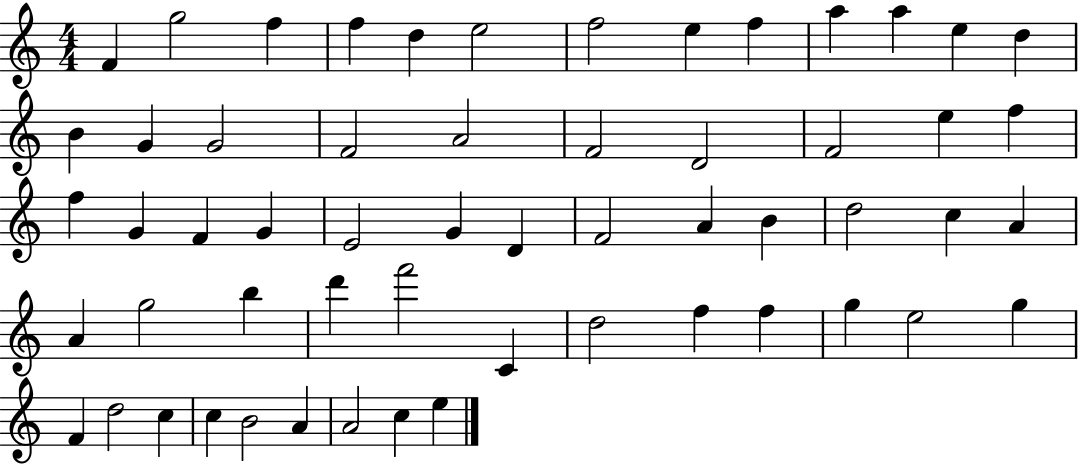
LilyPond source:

{
  \clef treble
  \numericTimeSignature
  \time 4/4
  \key c \major
  f'4 g''2 f''4 | f''4 d''4 e''2 | f''2 e''4 f''4 | a''4 a''4 e''4 d''4 | \break b'4 g'4 g'2 | f'2 a'2 | f'2 d'2 | f'2 e''4 f''4 | \break f''4 g'4 f'4 g'4 | e'2 g'4 d'4 | f'2 a'4 b'4 | d''2 c''4 a'4 | \break a'4 g''2 b''4 | d'''4 f'''2 c'4 | d''2 f''4 f''4 | g''4 e''2 g''4 | \break f'4 d''2 c''4 | c''4 b'2 a'4 | a'2 c''4 e''4 | \bar "|."
}